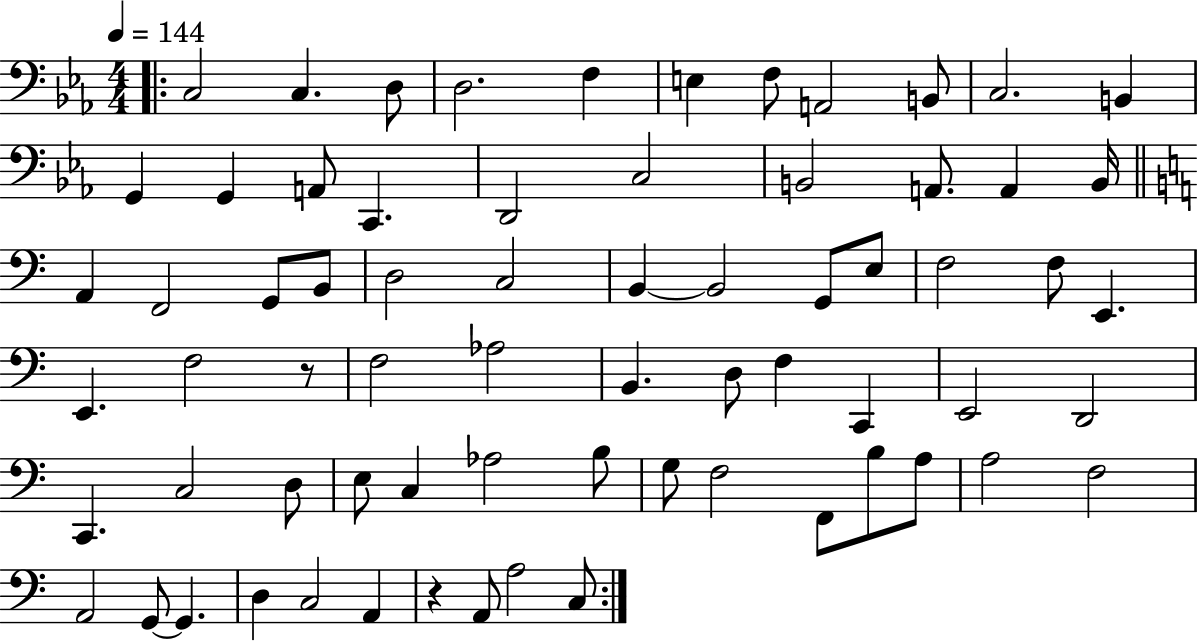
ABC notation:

X:1
T:
M:4/4
L:1/8
Q:1/4=144
K:Eb clef=bass
|: C,4 C,3 D, | D,6 F,2 | =E,2 F, =A,,4 =B,, | C,6 =B,,2 |
G,,2 G,,2 =A,, C,,3 | D,,4 C,4 | =B,,4 =A,,3/2 =A,,2 =B,,/2 ||
K:C clef=bass
A,,2 F,,4 G,, B,, | D,4 C,4 | B,,2- B,,4 G,, E, | F,4 F, E,,3 |
E,,3 F,4 z | F,4 _A,4 | B,,3 D, F,2 C,,2 | E,,4 D,,4 |
C,,3 C,4 D, | E, C,2 _A,4 B, | G, F,4 F,, B, A, | A,4 F,4 |
A,,4 G,,- G,,3 | D,2 C,4 A,,2 | z2 A,, A,4 C, :|